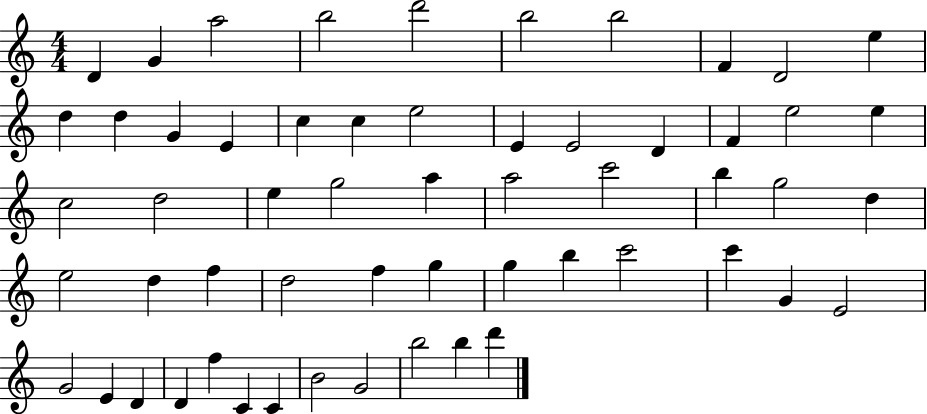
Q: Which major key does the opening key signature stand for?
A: C major